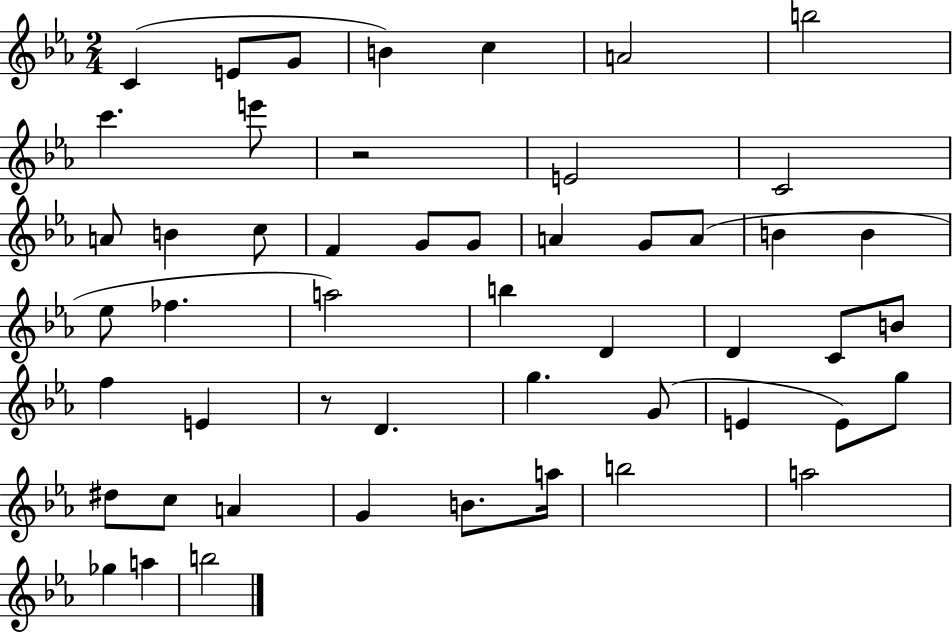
{
  \clef treble
  \numericTimeSignature
  \time 2/4
  \key ees \major
  c'4( e'8 g'8 | b'4) c''4 | a'2 | b''2 | \break c'''4. e'''8 | r2 | e'2 | c'2 | \break a'8 b'4 c''8 | f'4 g'8 g'8 | a'4 g'8 a'8( | b'4 b'4 | \break ees''8 fes''4. | a''2) | b''4 d'4 | d'4 c'8 b'8 | \break f''4 e'4 | r8 d'4. | g''4. g'8( | e'4 e'8) g''8 | \break dis''8 c''8 a'4 | g'4 b'8. a''16 | b''2 | a''2 | \break ges''4 a''4 | b''2 | \bar "|."
}